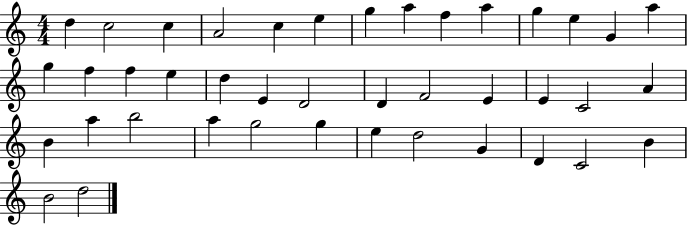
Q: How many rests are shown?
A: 0